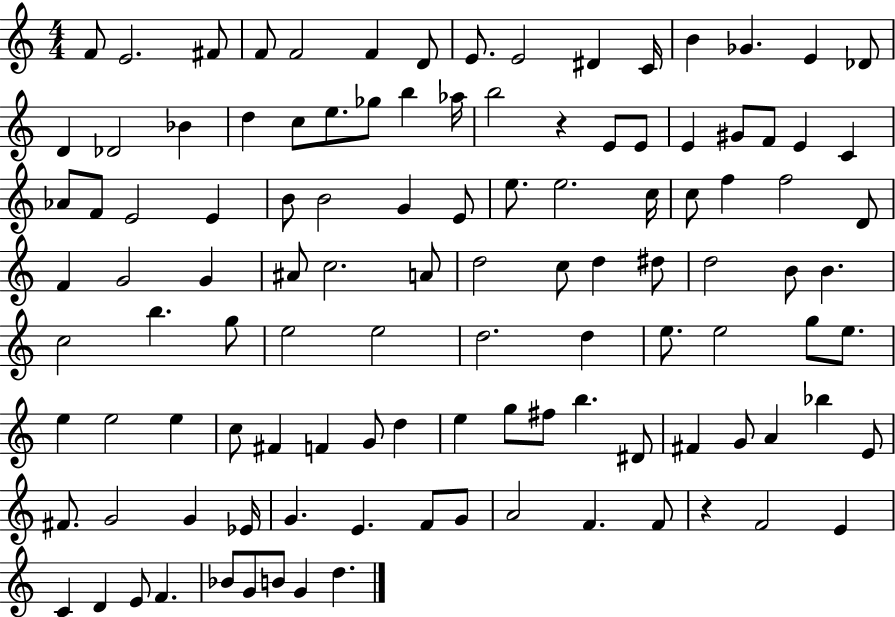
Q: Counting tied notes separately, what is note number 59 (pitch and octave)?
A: B4